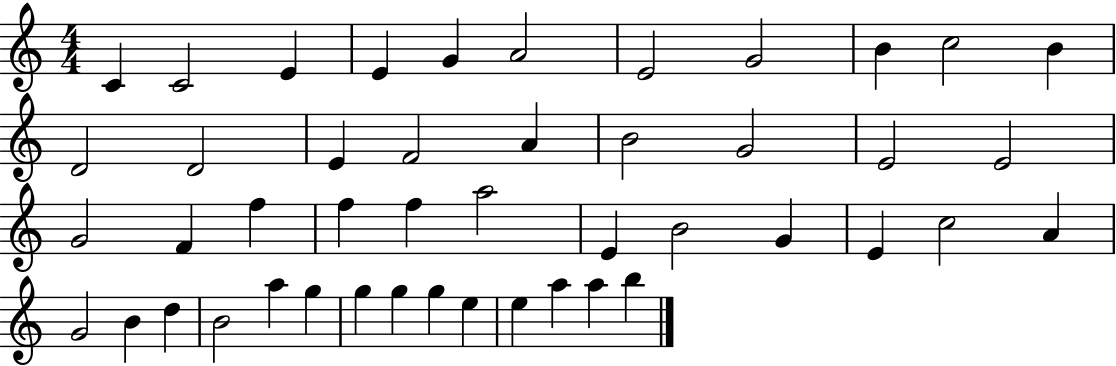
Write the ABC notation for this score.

X:1
T:
M:4/4
L:1/8
K:C
C2 C4 E2 | E2 G2 A4 | E4 G4 | B2 c4 B2 |
D4 D4 | E2 F4 A2 | B4 G4 | E4 E4 |
G4 F2 f2 | f2 f2 a4 | E2 B4 G2 | E2 c4 A2 |
G4 B2 d2 | B4 a2 g2 | g2 g2 g2 e2 | e2 a2 a2 b2 |]